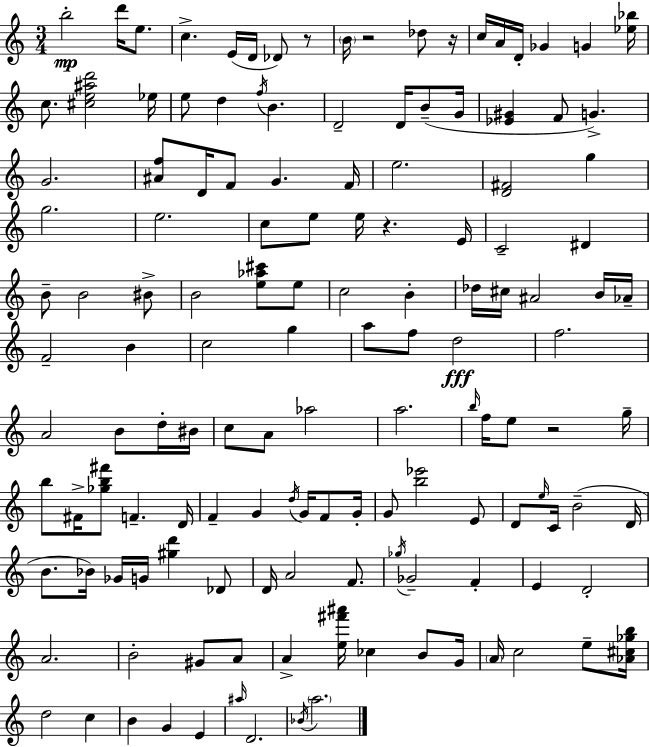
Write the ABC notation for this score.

X:1
T:
M:3/4
L:1/8
K:Am
!mp!.b4 d'/2 e3/2 | !accent!c3 (E/2 D/2 _D) z | B/2 z4 _d z/2 | c/2 A/2 .D/2 _G2 =G2 [_e_b]/2 |
c3/2 [^ce^ad']4 _e/2 | e d2 {/f/2} B3 | !tenuto!D4 D/2 (!tenuto!B G/2 | [_E^G]2 F !accent!=G3) |
G6 | [^Af] D/2 F G3 F/2 | e6 | [D^F]4 g2 |
g6 | e6 | c e e/2 z3 E/2 | !tenuto!C4 ^D2 |
!tenuto!B B4 !accent!^B | B4 [e_a^c'] e | c4 .B2 | _d/2 ^c/2 ^A4 B/2 !tenuto!_A/2 |
!tenuto!F4 B2 | c4 g2 | a f !fff!d4 | f6 |
A4 B .d/2 ^B/2 | c A _a4 | a6 | {b/2} f/2 e z4 !tenuto!g/2 |
b !accent!^F/2 [_gb^f'] !tenuto!=F3 D/2 | !tenuto!F2 G2 {/d/2} G/2 F .G/2 | G [b_e']4 =E | D {e/2} C/2 (!tenuto!B4 D/2 |
B3/2 _B/2) _G/2 =G/2 [^gd']2 _D | D/2 A4 F3/2 | {/_g/2} !tenuto!_G4 .F2 | E2 .D4 |
A6 | .B4 ^G A | !accent!A2 [e^f'^a']/2 _c2 B G/2 | A/2 c4 !tenuto!e [_A^c_gb]/2 |
d4 c2 | B2 G2 E2 | {^a/2} D6 | {/_B/2} a6 |]